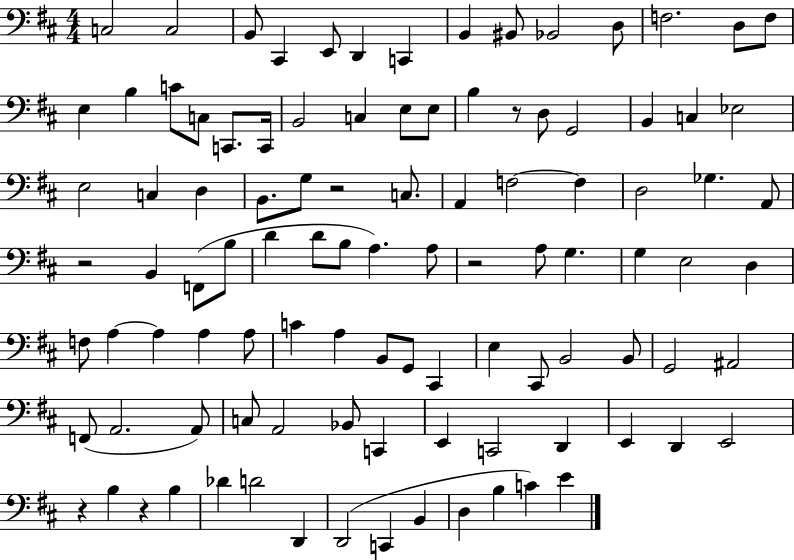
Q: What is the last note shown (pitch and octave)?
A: E4